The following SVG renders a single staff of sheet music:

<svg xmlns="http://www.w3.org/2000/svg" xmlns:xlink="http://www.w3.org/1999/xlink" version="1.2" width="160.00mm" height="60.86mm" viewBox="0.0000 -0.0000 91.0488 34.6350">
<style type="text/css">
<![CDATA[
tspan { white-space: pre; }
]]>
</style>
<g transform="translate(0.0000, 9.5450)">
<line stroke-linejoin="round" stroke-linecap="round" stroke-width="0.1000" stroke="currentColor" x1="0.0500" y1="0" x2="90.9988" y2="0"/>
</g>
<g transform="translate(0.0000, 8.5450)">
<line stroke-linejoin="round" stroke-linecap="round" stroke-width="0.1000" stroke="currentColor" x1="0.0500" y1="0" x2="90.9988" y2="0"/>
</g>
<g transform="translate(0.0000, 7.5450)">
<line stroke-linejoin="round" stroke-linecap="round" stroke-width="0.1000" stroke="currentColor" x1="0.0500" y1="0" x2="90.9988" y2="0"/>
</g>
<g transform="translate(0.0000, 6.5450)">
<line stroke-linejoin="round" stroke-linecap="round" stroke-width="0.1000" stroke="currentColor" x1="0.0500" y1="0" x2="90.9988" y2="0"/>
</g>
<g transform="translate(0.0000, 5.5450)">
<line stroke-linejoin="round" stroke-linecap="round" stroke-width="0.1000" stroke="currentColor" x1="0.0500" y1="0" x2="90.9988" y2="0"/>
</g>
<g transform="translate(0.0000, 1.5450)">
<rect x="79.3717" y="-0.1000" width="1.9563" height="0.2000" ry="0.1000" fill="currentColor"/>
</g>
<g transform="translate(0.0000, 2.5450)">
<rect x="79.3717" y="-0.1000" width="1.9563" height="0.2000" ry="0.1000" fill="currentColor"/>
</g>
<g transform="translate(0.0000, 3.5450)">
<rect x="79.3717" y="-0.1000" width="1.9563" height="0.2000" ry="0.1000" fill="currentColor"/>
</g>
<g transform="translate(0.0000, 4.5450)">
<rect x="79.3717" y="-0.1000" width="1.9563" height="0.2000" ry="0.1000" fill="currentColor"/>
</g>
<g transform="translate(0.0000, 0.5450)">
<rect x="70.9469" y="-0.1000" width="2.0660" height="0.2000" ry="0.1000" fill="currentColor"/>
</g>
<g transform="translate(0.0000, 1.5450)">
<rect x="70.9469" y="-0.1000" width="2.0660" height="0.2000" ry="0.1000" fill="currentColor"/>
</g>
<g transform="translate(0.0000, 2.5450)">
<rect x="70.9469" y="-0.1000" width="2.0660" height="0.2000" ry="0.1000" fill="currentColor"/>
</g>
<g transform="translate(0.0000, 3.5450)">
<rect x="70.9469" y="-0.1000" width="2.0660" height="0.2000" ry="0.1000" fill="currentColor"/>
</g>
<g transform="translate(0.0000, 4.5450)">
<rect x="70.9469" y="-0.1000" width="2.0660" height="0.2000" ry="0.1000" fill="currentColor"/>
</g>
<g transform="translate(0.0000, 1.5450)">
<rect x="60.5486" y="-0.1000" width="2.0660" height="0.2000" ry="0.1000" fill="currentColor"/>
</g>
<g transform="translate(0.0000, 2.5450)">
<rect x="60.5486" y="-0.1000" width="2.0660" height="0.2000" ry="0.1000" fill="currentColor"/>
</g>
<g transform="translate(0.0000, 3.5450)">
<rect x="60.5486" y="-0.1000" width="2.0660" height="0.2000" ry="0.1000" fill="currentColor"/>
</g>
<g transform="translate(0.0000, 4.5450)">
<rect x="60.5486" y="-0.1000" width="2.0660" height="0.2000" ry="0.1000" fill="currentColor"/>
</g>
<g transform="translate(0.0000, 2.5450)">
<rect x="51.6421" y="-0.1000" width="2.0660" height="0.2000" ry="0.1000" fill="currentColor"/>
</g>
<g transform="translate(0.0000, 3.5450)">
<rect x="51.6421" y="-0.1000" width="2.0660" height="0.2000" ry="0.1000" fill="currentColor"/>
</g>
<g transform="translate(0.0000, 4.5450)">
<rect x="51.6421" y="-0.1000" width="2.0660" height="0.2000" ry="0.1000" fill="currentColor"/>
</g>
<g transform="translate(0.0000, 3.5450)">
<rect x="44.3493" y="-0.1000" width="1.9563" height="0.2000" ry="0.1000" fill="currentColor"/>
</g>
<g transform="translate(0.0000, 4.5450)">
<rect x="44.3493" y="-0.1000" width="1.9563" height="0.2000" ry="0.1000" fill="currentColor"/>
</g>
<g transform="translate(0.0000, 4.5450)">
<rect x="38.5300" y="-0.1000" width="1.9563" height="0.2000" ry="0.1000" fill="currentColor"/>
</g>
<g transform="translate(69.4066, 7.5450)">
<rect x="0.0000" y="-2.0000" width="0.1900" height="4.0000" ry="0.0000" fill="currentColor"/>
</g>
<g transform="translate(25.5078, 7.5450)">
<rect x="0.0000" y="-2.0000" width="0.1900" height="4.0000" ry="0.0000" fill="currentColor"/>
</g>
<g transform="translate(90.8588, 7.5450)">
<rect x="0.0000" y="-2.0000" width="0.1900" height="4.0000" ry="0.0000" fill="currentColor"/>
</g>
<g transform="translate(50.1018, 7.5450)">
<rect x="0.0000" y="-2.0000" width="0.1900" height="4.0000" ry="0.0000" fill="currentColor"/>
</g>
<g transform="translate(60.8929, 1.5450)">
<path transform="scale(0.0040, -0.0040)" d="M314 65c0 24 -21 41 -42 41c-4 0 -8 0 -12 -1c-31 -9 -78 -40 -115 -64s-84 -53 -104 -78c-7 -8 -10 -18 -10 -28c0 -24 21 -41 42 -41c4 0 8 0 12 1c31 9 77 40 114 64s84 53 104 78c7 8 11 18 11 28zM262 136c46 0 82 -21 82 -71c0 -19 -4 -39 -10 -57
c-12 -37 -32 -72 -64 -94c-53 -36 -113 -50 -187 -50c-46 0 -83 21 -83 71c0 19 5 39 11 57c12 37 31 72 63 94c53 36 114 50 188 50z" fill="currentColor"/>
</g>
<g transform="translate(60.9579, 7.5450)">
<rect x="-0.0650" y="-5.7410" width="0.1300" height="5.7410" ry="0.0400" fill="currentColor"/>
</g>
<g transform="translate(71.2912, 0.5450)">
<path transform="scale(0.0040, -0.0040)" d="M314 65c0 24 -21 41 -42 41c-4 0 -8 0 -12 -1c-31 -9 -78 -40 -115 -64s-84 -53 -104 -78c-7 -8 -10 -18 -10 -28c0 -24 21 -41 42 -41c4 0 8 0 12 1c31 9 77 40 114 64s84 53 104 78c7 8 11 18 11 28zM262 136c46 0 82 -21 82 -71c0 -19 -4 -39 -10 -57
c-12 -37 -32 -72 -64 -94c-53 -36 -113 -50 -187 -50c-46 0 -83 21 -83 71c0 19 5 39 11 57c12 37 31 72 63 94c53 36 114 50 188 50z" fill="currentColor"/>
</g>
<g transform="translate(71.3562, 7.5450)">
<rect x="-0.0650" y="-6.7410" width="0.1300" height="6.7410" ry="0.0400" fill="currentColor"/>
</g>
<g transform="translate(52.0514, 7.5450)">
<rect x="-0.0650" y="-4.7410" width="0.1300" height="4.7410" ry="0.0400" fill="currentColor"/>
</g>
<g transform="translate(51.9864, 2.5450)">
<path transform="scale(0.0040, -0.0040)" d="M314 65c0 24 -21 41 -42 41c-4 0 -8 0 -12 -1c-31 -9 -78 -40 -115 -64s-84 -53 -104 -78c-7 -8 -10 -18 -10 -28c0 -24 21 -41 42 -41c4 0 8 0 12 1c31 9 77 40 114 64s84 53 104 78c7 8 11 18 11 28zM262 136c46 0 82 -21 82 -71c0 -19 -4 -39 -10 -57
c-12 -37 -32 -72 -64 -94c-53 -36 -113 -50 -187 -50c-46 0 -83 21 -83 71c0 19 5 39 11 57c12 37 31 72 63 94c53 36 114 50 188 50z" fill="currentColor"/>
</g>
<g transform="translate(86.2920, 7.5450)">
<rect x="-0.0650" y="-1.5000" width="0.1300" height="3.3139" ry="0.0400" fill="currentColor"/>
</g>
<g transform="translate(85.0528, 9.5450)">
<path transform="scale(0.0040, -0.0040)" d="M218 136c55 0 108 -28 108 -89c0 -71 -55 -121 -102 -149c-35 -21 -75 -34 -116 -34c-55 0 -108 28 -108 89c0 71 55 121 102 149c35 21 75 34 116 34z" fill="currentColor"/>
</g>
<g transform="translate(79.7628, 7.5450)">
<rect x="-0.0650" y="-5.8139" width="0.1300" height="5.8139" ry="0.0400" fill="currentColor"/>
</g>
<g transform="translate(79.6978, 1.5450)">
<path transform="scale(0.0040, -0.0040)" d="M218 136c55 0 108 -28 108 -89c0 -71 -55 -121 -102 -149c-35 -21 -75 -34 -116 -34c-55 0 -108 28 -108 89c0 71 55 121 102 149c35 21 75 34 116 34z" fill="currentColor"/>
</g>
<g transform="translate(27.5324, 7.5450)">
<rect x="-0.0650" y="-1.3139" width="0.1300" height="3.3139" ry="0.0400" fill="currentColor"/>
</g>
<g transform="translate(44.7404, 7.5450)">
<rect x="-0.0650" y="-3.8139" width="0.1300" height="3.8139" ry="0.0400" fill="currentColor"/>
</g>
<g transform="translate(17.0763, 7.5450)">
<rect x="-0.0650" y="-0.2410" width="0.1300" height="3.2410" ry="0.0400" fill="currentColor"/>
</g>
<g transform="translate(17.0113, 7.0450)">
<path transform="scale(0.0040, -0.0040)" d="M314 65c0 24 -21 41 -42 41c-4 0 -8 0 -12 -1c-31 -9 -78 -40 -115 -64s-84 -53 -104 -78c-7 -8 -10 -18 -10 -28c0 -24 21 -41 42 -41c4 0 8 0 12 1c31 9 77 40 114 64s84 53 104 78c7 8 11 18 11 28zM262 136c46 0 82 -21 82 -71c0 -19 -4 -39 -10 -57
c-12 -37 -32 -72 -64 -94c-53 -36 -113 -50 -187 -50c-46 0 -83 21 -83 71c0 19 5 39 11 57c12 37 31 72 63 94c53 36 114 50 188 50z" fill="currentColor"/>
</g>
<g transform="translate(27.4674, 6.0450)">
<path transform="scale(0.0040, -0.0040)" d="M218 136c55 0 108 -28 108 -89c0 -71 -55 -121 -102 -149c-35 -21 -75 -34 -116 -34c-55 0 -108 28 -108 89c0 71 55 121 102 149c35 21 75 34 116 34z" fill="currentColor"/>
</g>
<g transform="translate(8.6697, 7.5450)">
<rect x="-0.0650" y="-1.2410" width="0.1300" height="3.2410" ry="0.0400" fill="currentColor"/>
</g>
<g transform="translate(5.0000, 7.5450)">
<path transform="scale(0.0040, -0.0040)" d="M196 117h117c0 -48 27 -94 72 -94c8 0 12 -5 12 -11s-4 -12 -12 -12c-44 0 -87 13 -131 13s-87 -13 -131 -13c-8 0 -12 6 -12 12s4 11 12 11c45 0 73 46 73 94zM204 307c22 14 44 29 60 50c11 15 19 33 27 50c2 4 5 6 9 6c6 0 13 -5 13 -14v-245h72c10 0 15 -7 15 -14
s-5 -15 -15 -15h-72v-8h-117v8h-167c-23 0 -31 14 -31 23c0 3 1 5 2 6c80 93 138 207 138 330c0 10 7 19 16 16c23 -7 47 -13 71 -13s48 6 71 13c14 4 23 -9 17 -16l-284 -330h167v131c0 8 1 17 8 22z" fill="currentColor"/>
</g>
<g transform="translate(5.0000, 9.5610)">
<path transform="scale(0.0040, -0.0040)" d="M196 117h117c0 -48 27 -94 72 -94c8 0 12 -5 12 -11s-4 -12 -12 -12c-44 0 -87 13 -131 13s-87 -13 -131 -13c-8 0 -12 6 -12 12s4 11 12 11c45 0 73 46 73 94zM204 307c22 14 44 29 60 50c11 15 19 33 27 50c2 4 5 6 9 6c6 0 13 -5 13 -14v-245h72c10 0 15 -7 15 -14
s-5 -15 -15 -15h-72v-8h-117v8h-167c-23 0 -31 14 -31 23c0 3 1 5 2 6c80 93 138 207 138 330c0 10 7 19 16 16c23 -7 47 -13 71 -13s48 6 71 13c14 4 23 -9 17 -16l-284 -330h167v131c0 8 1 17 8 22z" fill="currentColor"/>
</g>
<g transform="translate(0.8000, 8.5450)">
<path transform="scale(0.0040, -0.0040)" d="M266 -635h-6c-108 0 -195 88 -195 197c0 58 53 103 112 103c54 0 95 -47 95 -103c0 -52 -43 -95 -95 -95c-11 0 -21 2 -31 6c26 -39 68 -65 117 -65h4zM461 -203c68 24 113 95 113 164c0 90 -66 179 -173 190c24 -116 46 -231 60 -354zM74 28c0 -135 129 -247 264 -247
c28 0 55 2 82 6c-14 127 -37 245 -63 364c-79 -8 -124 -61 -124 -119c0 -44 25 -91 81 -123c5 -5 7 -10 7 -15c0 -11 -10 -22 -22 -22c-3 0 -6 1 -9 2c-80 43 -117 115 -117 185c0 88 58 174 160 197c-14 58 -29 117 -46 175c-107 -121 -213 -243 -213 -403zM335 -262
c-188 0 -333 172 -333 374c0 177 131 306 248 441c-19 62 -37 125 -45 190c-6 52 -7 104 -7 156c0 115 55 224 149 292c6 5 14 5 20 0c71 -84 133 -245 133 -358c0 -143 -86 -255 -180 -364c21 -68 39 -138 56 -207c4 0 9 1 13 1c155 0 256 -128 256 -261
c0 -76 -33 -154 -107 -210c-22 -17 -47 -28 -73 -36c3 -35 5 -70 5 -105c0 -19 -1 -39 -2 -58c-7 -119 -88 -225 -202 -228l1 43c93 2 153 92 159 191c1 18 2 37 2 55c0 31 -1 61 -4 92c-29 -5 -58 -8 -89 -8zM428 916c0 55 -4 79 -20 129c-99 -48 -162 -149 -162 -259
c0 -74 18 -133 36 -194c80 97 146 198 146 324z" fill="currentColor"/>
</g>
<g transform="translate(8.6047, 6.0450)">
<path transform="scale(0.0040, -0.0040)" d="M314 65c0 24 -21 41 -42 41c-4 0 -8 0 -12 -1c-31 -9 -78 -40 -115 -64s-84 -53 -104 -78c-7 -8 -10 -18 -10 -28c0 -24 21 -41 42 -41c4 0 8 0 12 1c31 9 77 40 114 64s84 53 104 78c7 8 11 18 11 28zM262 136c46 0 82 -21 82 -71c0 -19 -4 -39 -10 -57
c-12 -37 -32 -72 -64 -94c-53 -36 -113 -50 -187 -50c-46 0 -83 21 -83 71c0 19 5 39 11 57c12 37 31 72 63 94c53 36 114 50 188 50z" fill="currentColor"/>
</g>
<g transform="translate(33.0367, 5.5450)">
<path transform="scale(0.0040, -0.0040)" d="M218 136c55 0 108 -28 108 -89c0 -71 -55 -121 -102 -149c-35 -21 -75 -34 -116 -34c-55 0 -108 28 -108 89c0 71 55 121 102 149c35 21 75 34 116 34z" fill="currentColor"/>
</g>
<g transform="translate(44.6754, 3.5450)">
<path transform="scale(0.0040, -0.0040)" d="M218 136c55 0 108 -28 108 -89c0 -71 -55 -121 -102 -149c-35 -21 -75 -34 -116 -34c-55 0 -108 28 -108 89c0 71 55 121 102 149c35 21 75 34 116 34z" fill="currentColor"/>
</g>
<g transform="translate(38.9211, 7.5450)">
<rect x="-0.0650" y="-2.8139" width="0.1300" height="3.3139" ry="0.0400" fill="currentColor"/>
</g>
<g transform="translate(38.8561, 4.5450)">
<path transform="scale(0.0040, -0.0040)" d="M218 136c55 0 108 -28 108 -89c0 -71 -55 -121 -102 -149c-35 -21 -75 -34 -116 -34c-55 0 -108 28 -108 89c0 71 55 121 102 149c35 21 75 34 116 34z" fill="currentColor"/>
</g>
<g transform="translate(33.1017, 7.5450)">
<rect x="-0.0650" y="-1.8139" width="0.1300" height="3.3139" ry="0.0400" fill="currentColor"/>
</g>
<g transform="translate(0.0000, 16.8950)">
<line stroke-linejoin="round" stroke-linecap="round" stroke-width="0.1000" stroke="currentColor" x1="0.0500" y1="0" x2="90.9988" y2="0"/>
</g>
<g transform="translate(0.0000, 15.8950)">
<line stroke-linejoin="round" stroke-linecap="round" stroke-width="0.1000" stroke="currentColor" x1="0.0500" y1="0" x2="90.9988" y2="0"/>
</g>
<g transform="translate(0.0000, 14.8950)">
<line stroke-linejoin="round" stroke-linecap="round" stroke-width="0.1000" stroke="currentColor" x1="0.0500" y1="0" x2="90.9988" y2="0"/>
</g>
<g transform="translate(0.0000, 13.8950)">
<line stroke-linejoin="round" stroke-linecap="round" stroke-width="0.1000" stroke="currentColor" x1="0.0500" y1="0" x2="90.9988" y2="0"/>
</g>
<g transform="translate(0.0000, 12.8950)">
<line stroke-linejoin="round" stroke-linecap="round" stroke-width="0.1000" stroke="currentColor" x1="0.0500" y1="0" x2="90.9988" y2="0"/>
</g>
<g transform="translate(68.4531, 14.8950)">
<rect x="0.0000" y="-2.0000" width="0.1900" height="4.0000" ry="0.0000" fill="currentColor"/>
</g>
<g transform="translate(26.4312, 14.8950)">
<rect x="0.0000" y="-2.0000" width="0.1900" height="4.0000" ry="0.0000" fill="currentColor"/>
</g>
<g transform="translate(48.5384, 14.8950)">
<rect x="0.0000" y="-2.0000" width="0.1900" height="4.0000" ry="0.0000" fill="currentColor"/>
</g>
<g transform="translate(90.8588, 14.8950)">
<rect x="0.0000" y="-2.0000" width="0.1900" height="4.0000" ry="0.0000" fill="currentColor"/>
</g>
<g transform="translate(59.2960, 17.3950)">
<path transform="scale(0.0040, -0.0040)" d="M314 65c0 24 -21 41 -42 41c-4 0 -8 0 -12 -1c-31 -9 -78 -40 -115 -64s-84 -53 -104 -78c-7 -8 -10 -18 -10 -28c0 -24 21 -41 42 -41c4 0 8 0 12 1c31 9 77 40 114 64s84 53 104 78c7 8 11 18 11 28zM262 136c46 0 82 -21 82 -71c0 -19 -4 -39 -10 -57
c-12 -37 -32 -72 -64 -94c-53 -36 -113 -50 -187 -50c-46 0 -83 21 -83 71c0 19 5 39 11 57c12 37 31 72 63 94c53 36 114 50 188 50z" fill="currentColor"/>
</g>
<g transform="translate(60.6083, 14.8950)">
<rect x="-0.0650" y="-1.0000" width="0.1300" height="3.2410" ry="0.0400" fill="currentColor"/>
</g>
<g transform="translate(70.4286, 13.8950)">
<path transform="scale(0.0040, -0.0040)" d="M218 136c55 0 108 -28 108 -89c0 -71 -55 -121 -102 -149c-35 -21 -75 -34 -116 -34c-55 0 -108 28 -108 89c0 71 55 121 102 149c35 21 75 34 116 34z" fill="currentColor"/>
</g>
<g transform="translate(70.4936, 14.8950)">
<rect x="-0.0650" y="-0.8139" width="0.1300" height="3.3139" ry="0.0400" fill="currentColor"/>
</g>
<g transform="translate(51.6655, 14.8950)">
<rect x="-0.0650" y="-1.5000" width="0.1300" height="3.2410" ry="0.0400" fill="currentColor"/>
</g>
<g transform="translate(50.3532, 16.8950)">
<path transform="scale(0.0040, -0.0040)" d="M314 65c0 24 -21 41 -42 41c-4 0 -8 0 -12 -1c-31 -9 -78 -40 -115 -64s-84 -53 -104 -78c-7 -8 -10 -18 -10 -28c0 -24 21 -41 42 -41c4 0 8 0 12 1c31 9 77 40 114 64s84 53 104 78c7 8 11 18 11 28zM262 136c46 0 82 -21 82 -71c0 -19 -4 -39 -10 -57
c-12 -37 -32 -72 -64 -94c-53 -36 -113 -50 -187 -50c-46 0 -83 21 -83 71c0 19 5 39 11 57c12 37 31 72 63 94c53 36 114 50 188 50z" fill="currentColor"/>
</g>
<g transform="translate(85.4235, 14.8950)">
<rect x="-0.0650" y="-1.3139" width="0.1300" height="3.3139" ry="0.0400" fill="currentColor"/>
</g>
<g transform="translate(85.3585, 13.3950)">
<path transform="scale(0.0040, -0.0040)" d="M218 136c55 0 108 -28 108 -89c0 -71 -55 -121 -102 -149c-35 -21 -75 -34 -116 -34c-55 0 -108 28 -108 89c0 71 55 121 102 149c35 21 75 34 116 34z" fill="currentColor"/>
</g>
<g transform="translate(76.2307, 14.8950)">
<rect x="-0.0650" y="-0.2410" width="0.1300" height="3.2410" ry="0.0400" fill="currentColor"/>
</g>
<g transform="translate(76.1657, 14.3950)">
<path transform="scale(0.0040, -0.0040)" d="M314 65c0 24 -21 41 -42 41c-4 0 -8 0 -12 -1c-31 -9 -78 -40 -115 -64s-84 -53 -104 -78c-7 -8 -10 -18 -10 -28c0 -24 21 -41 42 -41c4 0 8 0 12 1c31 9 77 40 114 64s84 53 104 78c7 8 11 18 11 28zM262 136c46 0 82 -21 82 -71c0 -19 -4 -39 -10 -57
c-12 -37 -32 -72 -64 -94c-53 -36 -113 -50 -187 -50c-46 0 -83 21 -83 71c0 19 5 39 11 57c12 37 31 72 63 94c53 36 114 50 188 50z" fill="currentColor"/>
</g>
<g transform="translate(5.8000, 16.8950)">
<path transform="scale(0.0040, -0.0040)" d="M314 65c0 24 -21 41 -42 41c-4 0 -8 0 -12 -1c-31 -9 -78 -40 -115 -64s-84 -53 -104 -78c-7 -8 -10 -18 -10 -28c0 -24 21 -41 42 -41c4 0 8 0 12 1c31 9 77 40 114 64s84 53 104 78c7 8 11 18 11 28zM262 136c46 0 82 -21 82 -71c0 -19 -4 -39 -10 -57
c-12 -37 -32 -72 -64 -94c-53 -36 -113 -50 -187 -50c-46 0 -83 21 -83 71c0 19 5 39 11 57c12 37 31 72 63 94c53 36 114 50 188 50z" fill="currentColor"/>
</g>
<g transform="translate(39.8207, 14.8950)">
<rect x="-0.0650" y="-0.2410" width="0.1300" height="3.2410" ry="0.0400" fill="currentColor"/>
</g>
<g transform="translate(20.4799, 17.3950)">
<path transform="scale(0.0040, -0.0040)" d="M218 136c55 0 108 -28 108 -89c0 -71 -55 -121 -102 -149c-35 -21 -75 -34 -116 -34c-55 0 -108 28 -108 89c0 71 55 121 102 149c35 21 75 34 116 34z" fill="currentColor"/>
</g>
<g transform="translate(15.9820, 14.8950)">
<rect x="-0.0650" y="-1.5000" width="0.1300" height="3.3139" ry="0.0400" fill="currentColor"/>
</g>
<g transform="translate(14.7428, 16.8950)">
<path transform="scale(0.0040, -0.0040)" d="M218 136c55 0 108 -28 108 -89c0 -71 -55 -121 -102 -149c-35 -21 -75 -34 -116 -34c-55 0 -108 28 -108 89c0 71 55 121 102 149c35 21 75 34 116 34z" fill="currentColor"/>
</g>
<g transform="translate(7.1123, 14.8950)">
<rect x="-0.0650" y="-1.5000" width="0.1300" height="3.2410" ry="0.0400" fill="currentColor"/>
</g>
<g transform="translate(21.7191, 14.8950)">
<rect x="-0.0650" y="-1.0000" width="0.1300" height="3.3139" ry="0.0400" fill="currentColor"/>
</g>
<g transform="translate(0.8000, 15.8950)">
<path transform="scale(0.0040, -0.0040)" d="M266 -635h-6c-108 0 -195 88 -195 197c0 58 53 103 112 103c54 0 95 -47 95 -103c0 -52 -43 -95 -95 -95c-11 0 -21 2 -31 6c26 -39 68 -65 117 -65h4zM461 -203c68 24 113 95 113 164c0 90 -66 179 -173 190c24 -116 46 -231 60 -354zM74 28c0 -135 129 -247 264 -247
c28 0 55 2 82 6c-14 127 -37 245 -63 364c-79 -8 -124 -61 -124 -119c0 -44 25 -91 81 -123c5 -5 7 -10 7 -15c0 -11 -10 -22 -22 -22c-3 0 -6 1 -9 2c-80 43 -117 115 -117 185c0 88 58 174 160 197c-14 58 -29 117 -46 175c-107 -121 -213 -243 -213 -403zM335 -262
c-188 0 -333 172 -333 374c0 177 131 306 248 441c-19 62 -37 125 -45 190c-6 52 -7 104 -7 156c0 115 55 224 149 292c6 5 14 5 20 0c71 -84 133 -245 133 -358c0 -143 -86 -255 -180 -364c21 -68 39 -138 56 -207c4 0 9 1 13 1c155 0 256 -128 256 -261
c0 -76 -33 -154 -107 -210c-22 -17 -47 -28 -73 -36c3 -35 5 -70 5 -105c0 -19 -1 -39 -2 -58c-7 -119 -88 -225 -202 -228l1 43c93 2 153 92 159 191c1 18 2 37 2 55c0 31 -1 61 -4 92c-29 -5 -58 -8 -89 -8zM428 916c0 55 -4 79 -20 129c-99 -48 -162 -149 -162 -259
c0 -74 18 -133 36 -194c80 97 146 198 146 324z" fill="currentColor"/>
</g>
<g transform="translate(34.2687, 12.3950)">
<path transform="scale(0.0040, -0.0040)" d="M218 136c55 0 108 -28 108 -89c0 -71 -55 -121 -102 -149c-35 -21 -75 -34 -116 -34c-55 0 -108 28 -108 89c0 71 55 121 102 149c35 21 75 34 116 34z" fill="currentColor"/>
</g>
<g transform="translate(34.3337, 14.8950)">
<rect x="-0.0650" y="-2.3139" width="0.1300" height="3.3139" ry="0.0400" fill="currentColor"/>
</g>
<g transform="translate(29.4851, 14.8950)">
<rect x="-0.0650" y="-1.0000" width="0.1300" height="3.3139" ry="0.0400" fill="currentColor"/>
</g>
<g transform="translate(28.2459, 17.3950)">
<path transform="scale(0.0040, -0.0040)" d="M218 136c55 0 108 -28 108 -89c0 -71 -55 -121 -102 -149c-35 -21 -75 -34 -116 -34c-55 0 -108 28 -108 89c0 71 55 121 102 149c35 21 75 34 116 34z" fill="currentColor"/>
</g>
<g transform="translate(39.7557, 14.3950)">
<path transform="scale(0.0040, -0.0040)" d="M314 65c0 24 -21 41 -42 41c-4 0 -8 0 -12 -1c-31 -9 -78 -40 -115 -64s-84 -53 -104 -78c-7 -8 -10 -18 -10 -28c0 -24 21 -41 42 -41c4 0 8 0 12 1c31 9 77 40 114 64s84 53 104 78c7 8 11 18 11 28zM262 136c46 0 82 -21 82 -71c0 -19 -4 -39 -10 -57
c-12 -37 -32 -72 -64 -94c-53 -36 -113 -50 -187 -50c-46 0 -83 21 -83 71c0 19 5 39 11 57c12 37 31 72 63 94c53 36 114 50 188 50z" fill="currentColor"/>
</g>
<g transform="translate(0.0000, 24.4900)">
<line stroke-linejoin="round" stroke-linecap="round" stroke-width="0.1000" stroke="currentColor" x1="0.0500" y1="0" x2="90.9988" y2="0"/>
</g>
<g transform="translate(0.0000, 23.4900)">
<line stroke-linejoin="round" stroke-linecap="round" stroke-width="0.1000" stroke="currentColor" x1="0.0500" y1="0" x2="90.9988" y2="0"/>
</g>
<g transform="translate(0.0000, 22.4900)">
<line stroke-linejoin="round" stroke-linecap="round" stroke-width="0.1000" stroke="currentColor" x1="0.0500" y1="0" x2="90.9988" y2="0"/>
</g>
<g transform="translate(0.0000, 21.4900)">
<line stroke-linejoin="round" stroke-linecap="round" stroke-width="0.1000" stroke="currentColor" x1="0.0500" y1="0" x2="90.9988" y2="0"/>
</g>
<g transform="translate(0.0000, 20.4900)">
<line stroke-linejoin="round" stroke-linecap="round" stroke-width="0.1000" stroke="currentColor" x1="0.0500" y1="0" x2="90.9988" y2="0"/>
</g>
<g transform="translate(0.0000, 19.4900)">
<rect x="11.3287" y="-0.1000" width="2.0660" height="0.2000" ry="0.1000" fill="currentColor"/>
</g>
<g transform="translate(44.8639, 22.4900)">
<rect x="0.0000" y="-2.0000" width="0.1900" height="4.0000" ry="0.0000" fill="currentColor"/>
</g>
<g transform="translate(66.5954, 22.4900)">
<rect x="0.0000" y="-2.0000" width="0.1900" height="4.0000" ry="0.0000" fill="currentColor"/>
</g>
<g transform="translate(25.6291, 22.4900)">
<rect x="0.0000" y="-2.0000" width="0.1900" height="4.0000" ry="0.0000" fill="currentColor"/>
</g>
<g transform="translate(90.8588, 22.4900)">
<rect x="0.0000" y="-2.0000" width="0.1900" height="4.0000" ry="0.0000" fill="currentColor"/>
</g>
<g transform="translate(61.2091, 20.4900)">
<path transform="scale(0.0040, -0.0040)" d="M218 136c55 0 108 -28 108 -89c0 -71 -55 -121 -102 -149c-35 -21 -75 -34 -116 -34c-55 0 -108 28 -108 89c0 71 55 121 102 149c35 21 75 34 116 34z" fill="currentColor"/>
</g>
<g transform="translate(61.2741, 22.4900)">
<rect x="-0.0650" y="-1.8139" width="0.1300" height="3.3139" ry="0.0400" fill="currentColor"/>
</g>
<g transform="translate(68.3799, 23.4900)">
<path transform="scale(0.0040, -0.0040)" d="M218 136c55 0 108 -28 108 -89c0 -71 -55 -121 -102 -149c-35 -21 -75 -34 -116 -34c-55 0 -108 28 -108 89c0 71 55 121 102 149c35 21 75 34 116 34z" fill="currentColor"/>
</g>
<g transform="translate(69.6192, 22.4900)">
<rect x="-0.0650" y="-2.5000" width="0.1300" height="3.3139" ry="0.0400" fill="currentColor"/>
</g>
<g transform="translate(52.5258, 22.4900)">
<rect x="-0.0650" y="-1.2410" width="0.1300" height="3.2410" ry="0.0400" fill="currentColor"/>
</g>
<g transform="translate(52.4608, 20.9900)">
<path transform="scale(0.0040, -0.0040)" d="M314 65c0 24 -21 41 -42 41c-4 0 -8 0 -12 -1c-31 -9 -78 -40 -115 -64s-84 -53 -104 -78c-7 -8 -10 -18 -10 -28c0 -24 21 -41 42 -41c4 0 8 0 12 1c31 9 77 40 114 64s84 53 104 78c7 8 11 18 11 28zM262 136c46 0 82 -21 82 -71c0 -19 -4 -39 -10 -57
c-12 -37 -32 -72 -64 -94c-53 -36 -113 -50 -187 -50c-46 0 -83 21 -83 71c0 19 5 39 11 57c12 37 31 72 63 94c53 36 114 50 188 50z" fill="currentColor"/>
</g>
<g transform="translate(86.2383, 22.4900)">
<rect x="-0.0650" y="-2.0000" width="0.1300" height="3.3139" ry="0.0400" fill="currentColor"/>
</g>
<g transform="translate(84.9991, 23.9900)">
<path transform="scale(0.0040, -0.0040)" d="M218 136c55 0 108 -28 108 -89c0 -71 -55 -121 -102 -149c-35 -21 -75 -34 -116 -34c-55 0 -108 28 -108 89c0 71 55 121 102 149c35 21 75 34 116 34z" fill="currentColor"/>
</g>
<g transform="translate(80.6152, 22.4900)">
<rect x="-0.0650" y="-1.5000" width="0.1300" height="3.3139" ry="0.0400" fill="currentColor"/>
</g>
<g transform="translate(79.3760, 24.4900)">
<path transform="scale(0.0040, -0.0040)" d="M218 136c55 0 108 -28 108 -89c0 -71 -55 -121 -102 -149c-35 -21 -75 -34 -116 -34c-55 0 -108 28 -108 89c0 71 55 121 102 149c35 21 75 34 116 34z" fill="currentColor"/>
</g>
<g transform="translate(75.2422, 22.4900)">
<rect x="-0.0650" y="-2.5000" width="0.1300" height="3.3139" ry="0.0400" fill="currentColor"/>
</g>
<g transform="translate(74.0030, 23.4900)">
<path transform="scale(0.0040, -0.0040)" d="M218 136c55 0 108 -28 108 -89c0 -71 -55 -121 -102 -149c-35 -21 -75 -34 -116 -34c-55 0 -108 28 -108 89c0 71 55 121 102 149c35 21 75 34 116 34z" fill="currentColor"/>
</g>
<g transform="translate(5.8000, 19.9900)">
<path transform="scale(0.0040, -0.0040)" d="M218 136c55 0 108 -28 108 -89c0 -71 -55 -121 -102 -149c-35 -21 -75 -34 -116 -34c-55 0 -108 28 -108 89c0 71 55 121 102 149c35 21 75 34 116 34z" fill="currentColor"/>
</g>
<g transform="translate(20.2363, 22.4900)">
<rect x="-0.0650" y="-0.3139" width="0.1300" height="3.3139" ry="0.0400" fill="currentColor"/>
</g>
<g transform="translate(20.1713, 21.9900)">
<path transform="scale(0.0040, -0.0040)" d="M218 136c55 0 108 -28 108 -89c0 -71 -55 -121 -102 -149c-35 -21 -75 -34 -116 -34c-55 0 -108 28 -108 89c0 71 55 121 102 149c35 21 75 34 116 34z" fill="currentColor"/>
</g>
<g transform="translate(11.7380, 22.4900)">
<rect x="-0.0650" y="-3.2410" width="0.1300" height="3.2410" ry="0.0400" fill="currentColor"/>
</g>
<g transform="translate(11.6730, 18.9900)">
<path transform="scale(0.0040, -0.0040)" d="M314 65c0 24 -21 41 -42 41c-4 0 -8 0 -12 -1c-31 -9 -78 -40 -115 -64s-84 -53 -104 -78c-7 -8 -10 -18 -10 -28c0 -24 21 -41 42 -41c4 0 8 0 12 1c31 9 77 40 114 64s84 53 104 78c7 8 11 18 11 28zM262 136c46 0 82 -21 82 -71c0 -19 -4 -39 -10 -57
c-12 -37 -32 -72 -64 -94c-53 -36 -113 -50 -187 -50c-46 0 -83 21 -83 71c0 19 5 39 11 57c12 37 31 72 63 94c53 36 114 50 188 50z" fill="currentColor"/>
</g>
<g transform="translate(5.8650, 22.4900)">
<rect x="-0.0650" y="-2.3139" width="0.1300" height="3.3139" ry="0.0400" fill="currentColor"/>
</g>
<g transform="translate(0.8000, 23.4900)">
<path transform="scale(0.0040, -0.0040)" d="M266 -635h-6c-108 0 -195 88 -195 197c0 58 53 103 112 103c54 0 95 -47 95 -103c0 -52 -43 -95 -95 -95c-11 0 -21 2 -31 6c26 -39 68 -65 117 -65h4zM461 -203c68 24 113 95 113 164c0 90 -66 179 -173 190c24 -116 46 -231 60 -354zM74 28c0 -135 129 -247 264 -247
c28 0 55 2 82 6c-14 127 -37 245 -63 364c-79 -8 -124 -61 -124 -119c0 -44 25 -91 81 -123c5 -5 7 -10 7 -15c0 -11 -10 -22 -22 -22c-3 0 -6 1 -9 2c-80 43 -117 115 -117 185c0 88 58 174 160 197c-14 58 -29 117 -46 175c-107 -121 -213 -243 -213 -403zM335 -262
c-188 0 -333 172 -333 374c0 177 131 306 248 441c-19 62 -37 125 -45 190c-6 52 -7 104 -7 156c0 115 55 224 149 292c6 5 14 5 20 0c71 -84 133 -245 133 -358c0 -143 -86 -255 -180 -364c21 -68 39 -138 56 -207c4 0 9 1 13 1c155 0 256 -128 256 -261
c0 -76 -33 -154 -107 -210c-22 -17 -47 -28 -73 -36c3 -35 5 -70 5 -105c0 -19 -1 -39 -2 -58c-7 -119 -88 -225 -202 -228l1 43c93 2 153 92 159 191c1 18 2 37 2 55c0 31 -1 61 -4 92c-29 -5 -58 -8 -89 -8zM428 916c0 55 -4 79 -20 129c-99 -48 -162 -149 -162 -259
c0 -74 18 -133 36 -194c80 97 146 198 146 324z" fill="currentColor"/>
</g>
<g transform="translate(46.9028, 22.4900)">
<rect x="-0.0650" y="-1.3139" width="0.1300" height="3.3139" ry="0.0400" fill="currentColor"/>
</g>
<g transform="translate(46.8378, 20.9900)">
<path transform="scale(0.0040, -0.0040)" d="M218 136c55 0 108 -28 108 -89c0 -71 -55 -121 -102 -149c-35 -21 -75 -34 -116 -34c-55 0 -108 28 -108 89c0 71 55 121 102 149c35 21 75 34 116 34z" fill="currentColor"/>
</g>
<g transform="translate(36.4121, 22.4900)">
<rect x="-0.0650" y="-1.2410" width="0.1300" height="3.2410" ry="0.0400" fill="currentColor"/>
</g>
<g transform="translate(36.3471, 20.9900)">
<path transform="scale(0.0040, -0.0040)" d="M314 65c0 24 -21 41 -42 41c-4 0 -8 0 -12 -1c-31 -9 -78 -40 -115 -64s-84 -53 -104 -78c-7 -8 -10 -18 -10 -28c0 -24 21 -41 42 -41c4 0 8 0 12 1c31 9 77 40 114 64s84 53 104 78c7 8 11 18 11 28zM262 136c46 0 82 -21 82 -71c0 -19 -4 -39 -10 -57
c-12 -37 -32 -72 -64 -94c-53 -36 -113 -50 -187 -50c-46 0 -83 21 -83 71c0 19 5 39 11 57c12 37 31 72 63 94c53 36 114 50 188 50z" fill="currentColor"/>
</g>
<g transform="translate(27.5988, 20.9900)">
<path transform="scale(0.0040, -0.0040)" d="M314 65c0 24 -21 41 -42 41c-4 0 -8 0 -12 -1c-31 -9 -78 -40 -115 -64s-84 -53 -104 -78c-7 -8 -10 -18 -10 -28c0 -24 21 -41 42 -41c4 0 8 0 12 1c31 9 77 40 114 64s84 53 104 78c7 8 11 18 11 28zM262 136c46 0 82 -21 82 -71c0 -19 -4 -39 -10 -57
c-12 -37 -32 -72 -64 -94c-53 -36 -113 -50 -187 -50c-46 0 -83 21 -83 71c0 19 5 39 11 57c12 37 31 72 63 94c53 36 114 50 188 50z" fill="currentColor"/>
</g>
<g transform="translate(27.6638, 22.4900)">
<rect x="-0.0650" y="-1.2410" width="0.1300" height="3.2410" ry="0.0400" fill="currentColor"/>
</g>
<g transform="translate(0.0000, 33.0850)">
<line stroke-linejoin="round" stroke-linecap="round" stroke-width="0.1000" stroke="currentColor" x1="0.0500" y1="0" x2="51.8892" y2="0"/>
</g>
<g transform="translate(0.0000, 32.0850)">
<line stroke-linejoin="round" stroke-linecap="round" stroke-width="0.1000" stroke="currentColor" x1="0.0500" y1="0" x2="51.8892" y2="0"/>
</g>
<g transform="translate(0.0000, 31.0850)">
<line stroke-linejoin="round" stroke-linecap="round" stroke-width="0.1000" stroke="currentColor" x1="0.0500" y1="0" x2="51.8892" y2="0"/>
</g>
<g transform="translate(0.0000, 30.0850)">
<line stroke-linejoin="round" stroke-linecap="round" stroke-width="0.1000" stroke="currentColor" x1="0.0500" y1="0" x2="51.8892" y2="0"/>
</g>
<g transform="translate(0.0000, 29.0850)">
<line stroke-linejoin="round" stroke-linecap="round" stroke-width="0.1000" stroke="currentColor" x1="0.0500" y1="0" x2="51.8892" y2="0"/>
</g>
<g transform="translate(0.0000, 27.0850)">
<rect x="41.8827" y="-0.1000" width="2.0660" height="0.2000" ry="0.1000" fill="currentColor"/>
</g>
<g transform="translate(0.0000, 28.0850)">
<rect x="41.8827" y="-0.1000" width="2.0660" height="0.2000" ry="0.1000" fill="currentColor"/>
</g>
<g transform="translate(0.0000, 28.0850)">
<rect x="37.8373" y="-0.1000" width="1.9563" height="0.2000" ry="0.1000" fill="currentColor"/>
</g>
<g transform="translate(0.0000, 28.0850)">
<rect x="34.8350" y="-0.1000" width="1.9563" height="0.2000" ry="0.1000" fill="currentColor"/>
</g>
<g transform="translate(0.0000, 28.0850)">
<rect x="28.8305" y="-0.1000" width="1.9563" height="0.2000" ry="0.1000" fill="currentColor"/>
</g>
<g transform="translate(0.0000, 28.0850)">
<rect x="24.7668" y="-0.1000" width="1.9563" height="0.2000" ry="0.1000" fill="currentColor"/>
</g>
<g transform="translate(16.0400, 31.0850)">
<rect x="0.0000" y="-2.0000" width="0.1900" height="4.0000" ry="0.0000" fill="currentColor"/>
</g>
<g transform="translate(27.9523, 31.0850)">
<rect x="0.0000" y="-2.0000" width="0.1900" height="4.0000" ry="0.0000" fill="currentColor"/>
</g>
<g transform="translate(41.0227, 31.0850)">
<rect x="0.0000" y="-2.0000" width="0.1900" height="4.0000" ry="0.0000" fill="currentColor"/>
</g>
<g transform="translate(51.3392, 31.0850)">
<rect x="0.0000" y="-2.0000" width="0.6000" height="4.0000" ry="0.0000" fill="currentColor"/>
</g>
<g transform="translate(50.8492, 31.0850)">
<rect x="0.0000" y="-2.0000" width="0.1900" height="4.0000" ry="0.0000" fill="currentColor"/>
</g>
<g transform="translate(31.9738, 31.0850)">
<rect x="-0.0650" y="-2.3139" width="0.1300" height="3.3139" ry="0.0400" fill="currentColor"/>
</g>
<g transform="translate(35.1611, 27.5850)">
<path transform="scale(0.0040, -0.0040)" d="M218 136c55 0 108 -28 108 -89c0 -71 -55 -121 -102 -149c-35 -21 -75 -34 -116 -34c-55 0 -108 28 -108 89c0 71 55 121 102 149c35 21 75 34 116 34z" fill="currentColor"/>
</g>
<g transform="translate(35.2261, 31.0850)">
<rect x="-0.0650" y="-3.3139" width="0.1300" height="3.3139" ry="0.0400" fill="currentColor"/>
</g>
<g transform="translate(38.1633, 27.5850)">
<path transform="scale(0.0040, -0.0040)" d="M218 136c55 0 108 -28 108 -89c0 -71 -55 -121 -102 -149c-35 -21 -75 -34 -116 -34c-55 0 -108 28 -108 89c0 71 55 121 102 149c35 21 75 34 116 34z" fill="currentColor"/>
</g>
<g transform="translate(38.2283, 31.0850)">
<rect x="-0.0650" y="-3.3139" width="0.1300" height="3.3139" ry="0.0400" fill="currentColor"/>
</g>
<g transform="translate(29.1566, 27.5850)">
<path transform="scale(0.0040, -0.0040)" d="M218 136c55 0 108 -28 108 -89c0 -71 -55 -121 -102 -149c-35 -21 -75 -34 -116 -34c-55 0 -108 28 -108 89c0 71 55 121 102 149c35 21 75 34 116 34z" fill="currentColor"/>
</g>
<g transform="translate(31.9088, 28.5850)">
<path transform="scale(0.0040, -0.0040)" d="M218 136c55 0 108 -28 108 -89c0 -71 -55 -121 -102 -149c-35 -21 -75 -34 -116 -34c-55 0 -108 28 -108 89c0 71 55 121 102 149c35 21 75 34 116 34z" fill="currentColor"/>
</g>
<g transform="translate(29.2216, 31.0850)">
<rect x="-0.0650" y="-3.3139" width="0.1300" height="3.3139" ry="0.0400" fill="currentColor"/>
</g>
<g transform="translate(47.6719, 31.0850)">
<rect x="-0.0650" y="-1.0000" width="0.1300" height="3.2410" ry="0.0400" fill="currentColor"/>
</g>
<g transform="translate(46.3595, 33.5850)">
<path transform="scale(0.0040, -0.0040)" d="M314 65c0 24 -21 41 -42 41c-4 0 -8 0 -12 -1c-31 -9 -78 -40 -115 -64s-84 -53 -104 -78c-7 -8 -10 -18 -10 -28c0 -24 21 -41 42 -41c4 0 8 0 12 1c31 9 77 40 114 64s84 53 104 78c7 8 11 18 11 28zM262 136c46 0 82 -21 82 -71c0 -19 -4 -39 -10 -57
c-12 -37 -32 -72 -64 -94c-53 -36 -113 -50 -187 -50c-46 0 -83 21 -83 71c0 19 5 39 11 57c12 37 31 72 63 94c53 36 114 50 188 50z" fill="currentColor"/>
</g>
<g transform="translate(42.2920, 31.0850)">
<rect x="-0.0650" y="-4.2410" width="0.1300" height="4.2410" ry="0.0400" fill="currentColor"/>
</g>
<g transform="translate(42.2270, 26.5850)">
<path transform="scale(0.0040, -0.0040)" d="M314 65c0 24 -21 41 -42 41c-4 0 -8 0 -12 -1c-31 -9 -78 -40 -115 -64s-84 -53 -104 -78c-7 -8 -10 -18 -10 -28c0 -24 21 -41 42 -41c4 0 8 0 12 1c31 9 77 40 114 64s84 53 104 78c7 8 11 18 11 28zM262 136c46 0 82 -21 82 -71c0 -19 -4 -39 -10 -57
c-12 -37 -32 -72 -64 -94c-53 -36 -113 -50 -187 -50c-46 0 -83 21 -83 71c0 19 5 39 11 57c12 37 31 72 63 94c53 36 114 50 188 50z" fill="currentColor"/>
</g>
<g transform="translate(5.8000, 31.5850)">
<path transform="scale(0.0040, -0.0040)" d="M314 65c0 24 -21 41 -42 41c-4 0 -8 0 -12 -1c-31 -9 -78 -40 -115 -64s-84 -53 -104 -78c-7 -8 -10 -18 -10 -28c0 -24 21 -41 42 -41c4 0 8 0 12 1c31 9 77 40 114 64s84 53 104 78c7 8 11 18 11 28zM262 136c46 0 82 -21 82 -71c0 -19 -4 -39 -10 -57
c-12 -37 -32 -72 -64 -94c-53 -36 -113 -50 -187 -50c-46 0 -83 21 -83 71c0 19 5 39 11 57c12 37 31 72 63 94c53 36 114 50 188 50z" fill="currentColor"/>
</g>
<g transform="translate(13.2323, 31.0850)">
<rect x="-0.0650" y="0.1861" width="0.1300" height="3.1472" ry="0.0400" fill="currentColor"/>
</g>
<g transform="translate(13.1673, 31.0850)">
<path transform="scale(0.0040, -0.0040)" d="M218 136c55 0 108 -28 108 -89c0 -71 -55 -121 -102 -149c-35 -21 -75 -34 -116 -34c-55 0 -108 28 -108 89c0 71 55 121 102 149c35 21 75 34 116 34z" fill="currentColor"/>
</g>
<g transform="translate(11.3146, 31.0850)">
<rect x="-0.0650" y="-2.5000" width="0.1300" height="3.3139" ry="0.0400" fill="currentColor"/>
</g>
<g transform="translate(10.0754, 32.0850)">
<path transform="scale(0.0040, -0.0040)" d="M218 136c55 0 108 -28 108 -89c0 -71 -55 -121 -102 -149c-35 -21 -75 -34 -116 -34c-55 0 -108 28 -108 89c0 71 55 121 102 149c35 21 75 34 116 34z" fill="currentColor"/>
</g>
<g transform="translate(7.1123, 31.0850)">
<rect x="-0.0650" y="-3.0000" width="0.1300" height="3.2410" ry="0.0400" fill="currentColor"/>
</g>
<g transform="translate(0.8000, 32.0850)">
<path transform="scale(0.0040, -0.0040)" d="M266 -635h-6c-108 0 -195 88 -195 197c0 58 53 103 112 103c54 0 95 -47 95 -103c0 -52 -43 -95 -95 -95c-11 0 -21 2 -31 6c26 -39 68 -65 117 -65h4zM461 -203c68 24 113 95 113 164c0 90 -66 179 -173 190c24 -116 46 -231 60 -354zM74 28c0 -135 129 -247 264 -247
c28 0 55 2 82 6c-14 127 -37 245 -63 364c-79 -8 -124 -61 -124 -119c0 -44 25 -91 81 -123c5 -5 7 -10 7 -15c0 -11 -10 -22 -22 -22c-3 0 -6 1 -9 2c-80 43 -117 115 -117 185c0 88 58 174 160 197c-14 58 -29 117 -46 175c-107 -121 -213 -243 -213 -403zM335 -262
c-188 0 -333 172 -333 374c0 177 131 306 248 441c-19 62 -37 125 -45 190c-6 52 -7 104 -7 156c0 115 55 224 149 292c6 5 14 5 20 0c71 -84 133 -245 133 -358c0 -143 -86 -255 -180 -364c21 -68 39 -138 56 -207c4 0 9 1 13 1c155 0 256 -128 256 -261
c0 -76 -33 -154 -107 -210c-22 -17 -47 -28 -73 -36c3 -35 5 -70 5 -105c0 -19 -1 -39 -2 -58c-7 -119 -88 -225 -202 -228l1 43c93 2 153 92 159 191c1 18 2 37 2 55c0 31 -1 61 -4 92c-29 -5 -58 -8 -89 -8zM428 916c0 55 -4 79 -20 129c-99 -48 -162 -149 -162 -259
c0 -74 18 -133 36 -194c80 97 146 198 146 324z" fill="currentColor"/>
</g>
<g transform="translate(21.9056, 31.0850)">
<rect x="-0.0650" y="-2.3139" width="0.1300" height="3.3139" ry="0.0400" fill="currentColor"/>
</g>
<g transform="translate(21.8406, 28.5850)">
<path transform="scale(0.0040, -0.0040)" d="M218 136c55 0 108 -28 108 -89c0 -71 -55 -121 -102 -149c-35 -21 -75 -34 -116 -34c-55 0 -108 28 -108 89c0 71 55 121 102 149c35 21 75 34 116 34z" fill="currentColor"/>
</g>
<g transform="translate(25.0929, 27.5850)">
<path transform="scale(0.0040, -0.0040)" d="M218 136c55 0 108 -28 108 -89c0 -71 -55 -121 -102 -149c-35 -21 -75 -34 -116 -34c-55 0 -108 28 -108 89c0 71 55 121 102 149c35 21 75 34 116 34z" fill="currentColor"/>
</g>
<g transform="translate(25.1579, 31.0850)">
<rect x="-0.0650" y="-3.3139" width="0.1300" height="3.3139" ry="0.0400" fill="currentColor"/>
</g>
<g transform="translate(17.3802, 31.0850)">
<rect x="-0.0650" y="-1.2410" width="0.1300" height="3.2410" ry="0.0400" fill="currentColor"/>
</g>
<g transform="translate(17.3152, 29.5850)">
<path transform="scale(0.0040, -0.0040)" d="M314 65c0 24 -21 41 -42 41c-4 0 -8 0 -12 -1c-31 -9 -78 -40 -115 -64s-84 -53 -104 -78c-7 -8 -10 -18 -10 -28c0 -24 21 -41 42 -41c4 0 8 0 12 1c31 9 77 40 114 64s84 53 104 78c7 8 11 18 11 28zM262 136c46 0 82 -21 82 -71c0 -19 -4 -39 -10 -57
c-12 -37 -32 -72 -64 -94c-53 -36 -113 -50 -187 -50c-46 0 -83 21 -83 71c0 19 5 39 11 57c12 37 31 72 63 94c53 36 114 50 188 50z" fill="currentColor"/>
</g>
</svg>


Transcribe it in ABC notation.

X:1
T:
M:4/4
L:1/8
K:C
e4 c4 | e2 f2 a2 c'2 | e'4 g'4 | b'4 g'2 E2 |
E4 E2 D2 | D2 g2 c4 | E4 D4 | d2 c4 e2 |
g2 b4 c2 | e4 e4 | e2 e4 f2 | G2 G2 E2 F2 |
A4 G2 B2 | e4 g2 b2 | b2 g2 b2 b2 | d'4 D4 |]